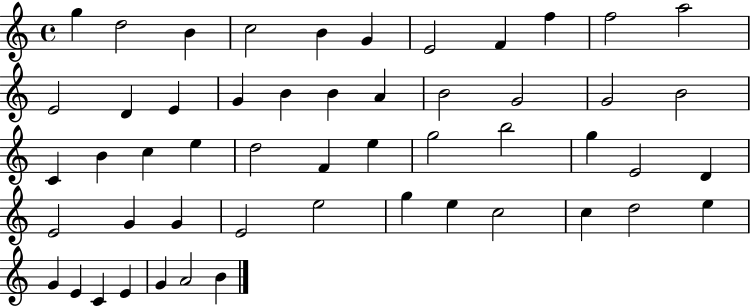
G5/q D5/h B4/q C5/h B4/q G4/q E4/h F4/q F5/q F5/h A5/h E4/h D4/q E4/q G4/q B4/q B4/q A4/q B4/h G4/h G4/h B4/h C4/q B4/q C5/q E5/q D5/h F4/q E5/q G5/h B5/h G5/q E4/h D4/q E4/h G4/q G4/q E4/h E5/h G5/q E5/q C5/h C5/q D5/h E5/q G4/q E4/q C4/q E4/q G4/q A4/h B4/q